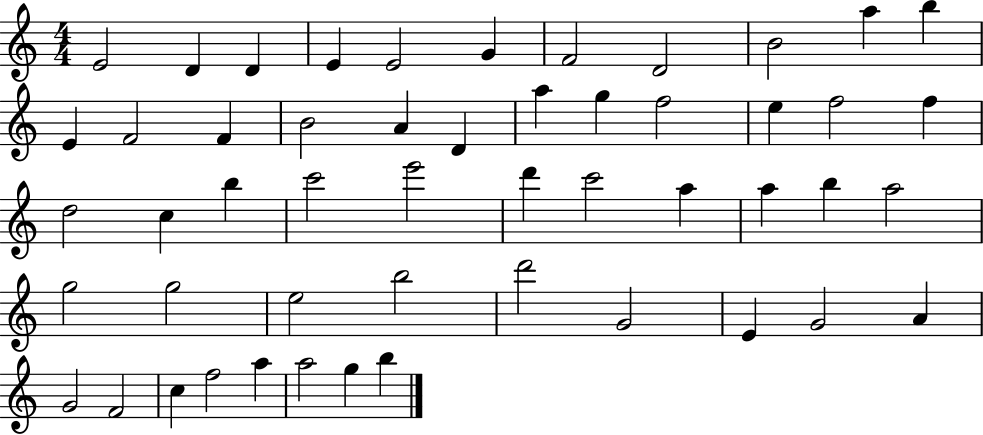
E4/h D4/q D4/q E4/q E4/h G4/q F4/h D4/h B4/h A5/q B5/q E4/q F4/h F4/q B4/h A4/q D4/q A5/q G5/q F5/h E5/q F5/h F5/q D5/h C5/q B5/q C6/h E6/h D6/q C6/h A5/q A5/q B5/q A5/h G5/h G5/h E5/h B5/h D6/h G4/h E4/q G4/h A4/q G4/h F4/h C5/q F5/h A5/q A5/h G5/q B5/q